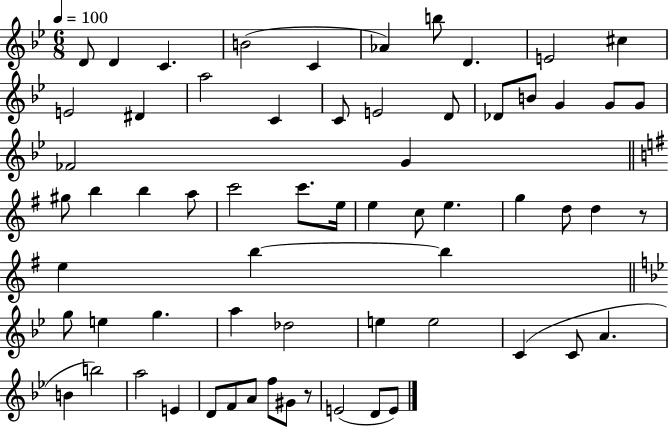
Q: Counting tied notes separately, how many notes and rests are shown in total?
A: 64